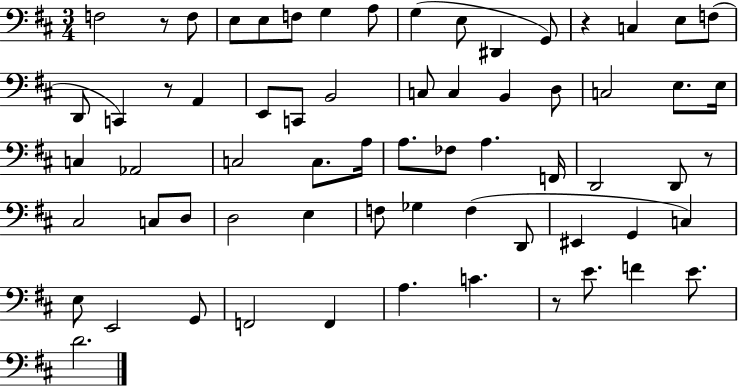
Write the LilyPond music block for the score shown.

{
  \clef bass
  \numericTimeSignature
  \time 3/4
  \key d \major
  f2 r8 f8 | e8 e8 f8 g4 a8 | g4( e8 dis,4 g,8) | r4 c4 e8 f8( | \break d,8 c,4) r8 a,4 | e,8 c,8 b,2 | c8 c4 b,4 d8 | c2 e8. e16 | \break c4 aes,2 | c2 c8. a16 | a8. fes8 a4. f,16 | d,2 d,8 r8 | \break cis2 c8 d8 | d2 e4 | f8 ges4 f4( d,8 | eis,4 g,4 c4) | \break e8 e,2 g,8 | f,2 f,4 | a4. c'4. | r8 e'8. f'4 e'8. | \break d'2. | \bar "|."
}